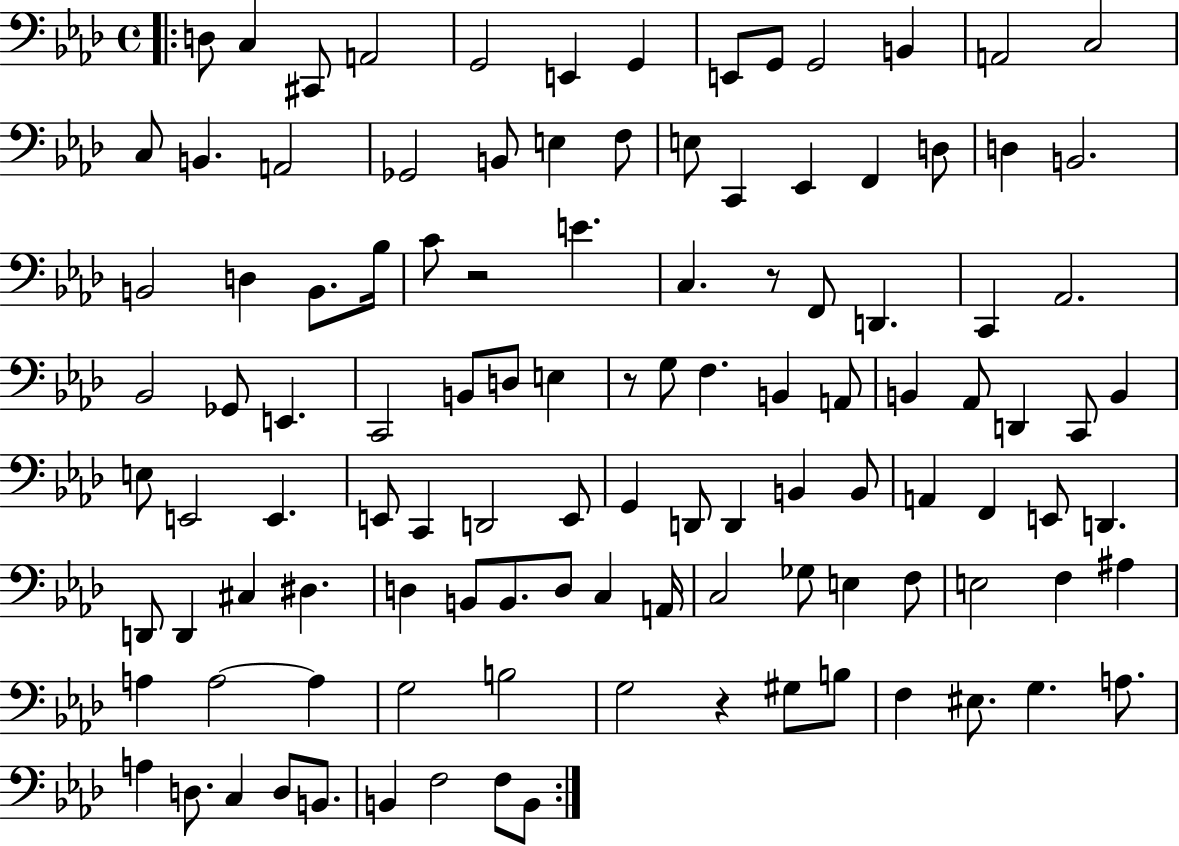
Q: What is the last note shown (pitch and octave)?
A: B2